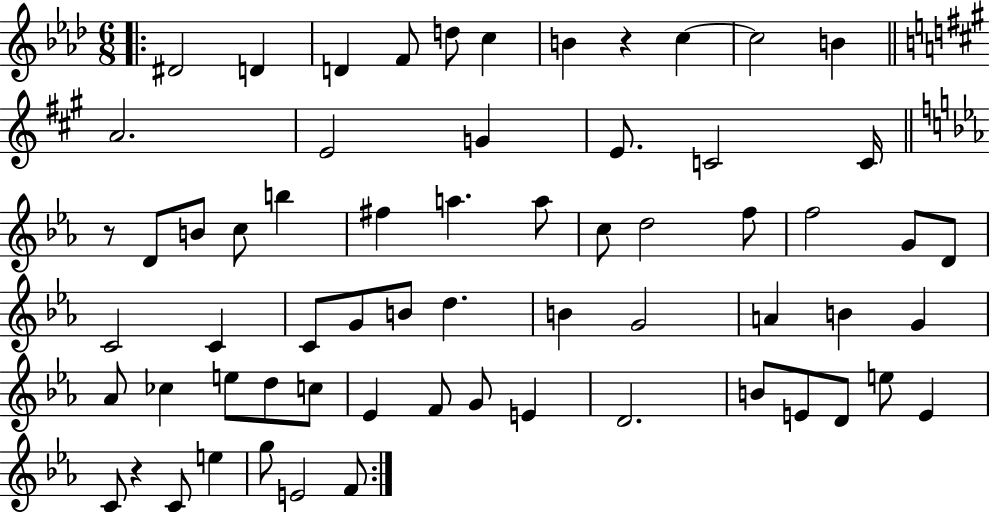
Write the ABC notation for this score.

X:1
T:
M:6/8
L:1/8
K:Ab
|: ^D4 =D2 | =D2 F =d c2 | =B2 z2 c2- | c4 =B2 ||
K:A
A6 | E4 =G2 | E3/2 =C4 =C/2 ||
K:Eb
z D =B c =b2 | ^f2 =a3 =a | c d4 f | f4 G D |
C4 C2 | C G =B d3 | =B2 G4 | =A2 =B2 G2 |
A _c2 =e d =c | E2 F G =E2 | D6 | =B =E D =e =E2 |
C z2 C =e2 | g =E4 F :|